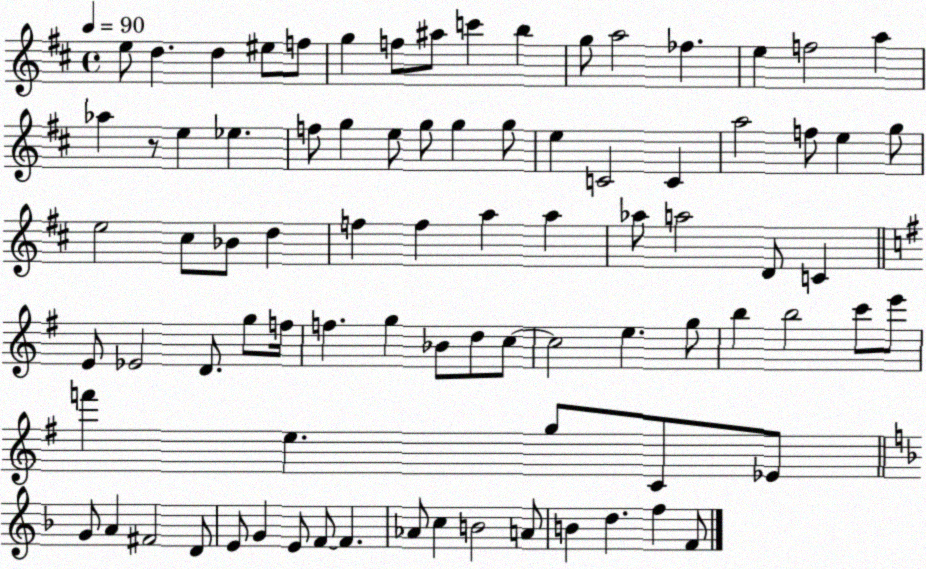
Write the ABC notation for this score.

X:1
T:
M:C
L:1/8
Q:1/4=90
K:D
e d3 d2 ^e =f | g2 =f ^a =c'2 b2 | g a4 _f3 | e2 =f4 a2 |
_a2 z e2 _e3 | =f g2 e g g2 g | e2 =C4 =C2 | a4 =f e2 g |
e4 c _B d2 | =f2 =f2 a2 a2 | _a =a4 D =C2 ||
K:Em
E _E4 D3/2 g =f/2 | =f3 g2 _B d c- | c4 e3 g | b2 b4 c' e' |
=f'2 e3 g C _E ||
K:F
G A2 ^F4 D | E G2 E F- F3 | _A c2 =B4 =A | =B2 d3 f2 F |]